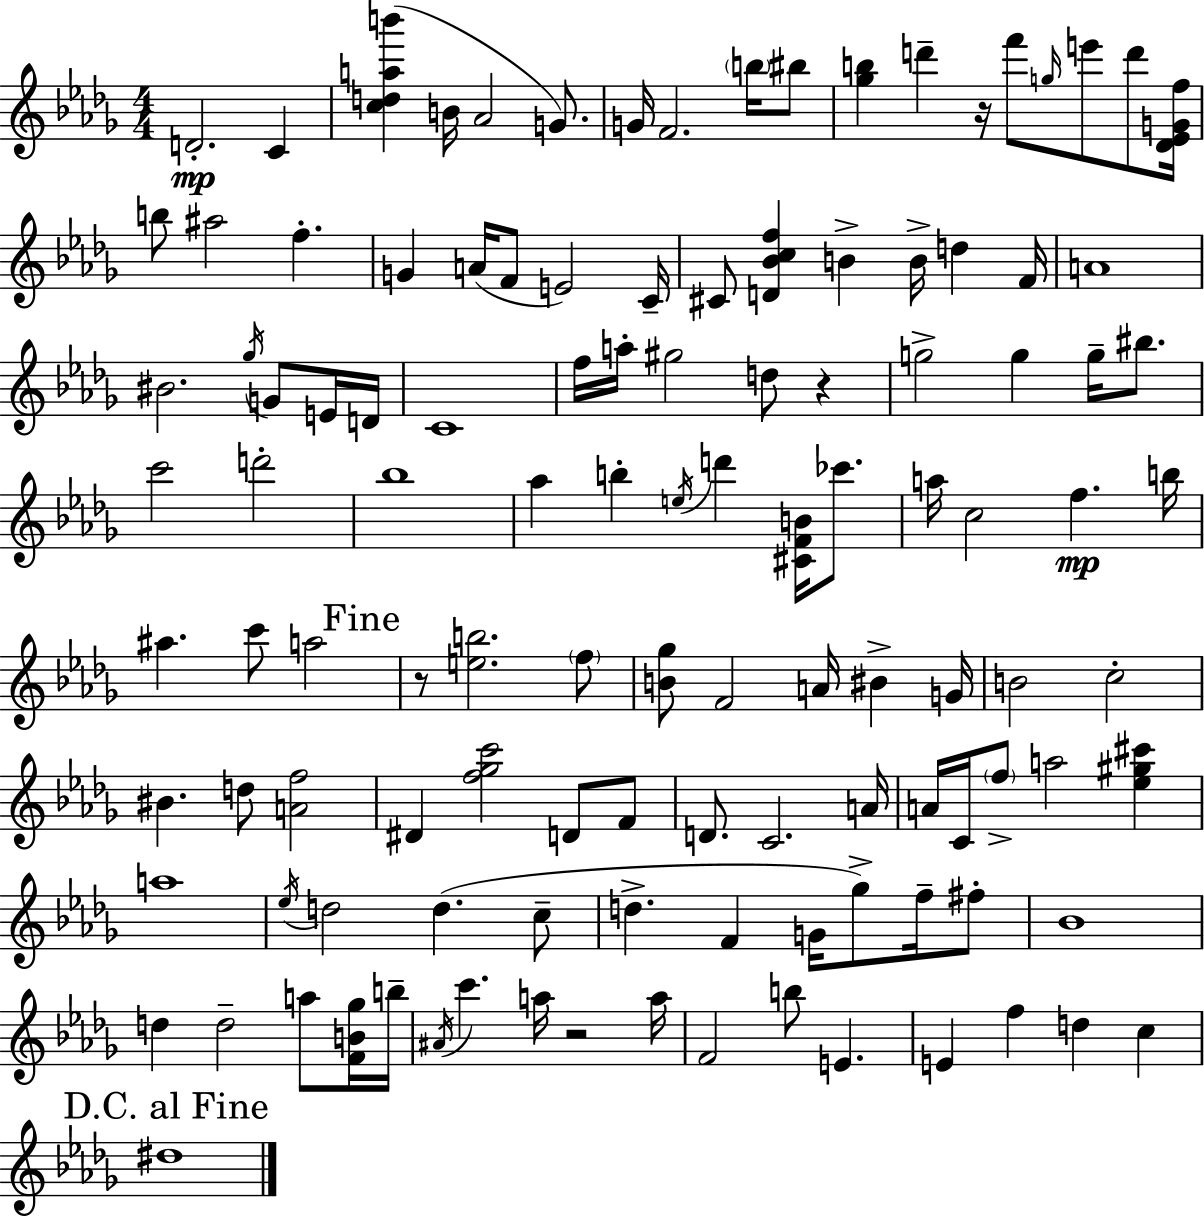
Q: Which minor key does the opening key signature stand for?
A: Bb minor